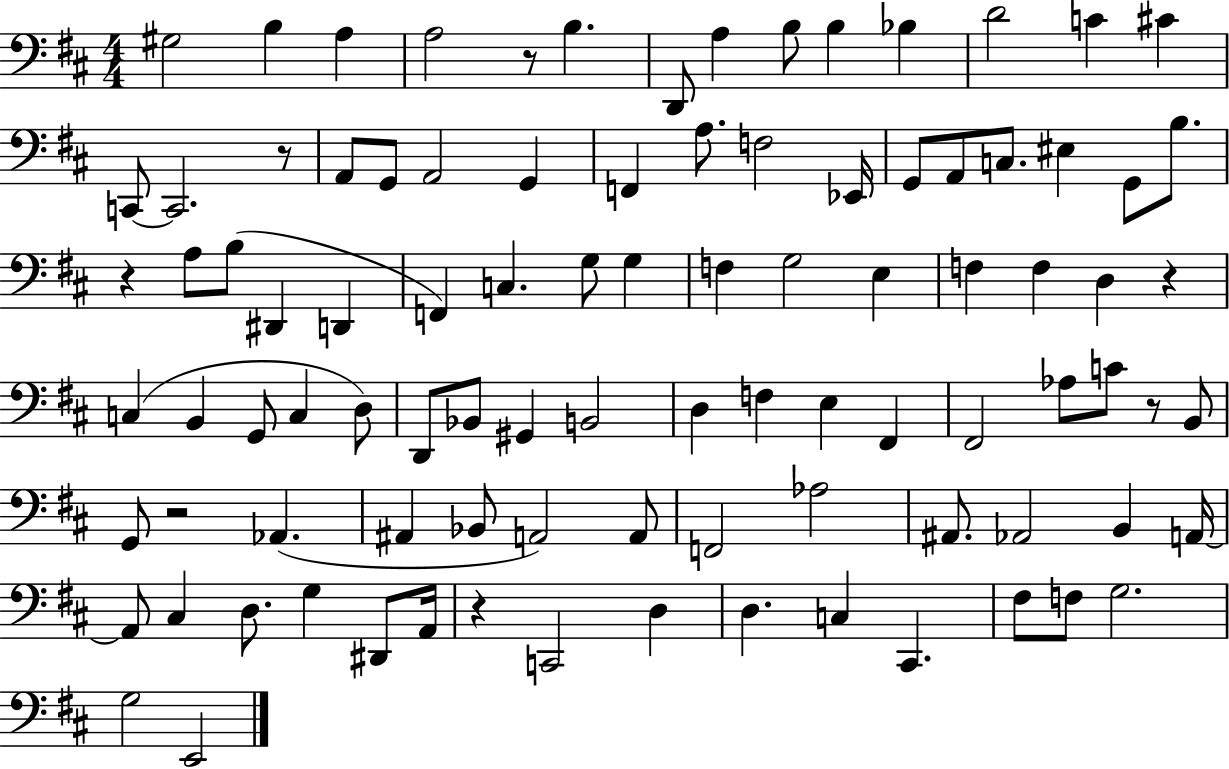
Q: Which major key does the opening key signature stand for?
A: D major